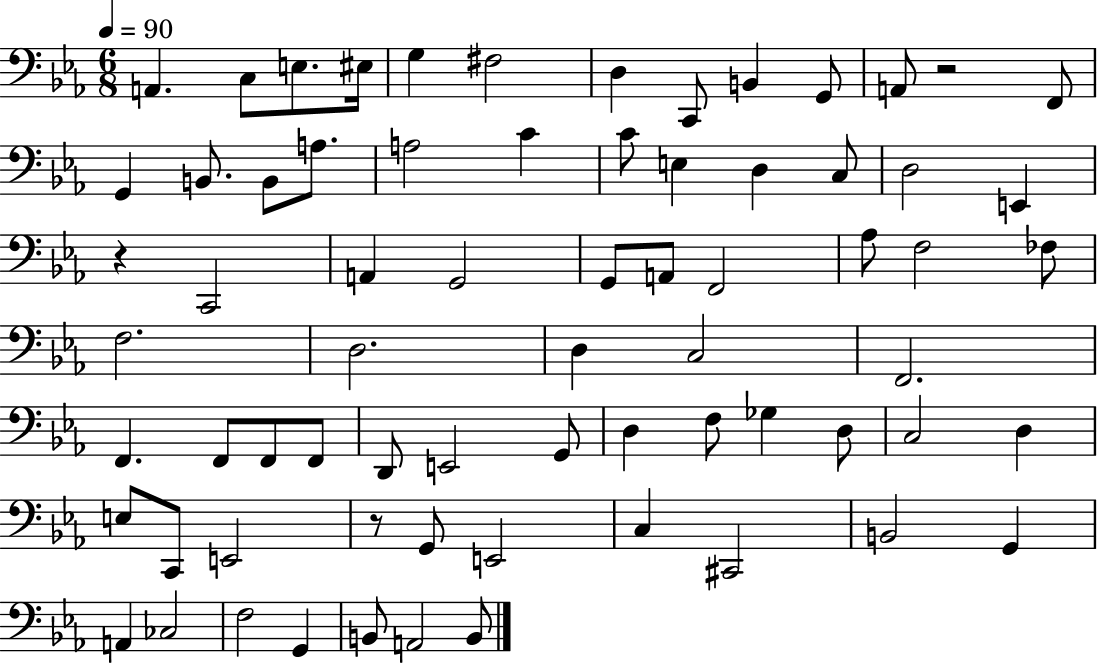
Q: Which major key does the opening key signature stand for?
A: Eb major